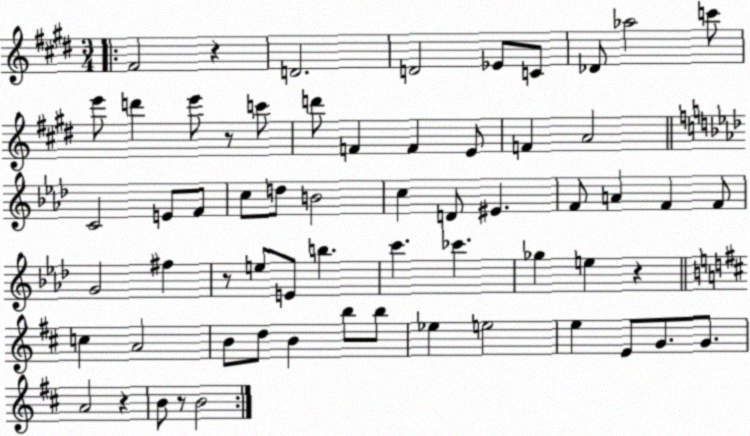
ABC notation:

X:1
T:
M:3/4
L:1/8
K:E
|: F4 z2 | =D6 | =D4 _E =C | _D _a4 =c' |
e' =d'2 e' z =c' | =d' =F2 =F2 E | =F2 A4 ||
K:Ab
C4 =E F | c =d =B4 | c2 =D ^E3 | F =A2 F2 F |
G4 ^f2 | z =e =E =b3 | c'3 _c'3 | _g2 =e2 z2 ||
K:D
=c2 A4 | B d B2 b b | _e2 =e4 | e2 E G3/2 G3/2 |
A4 z2 | B z B4 :|